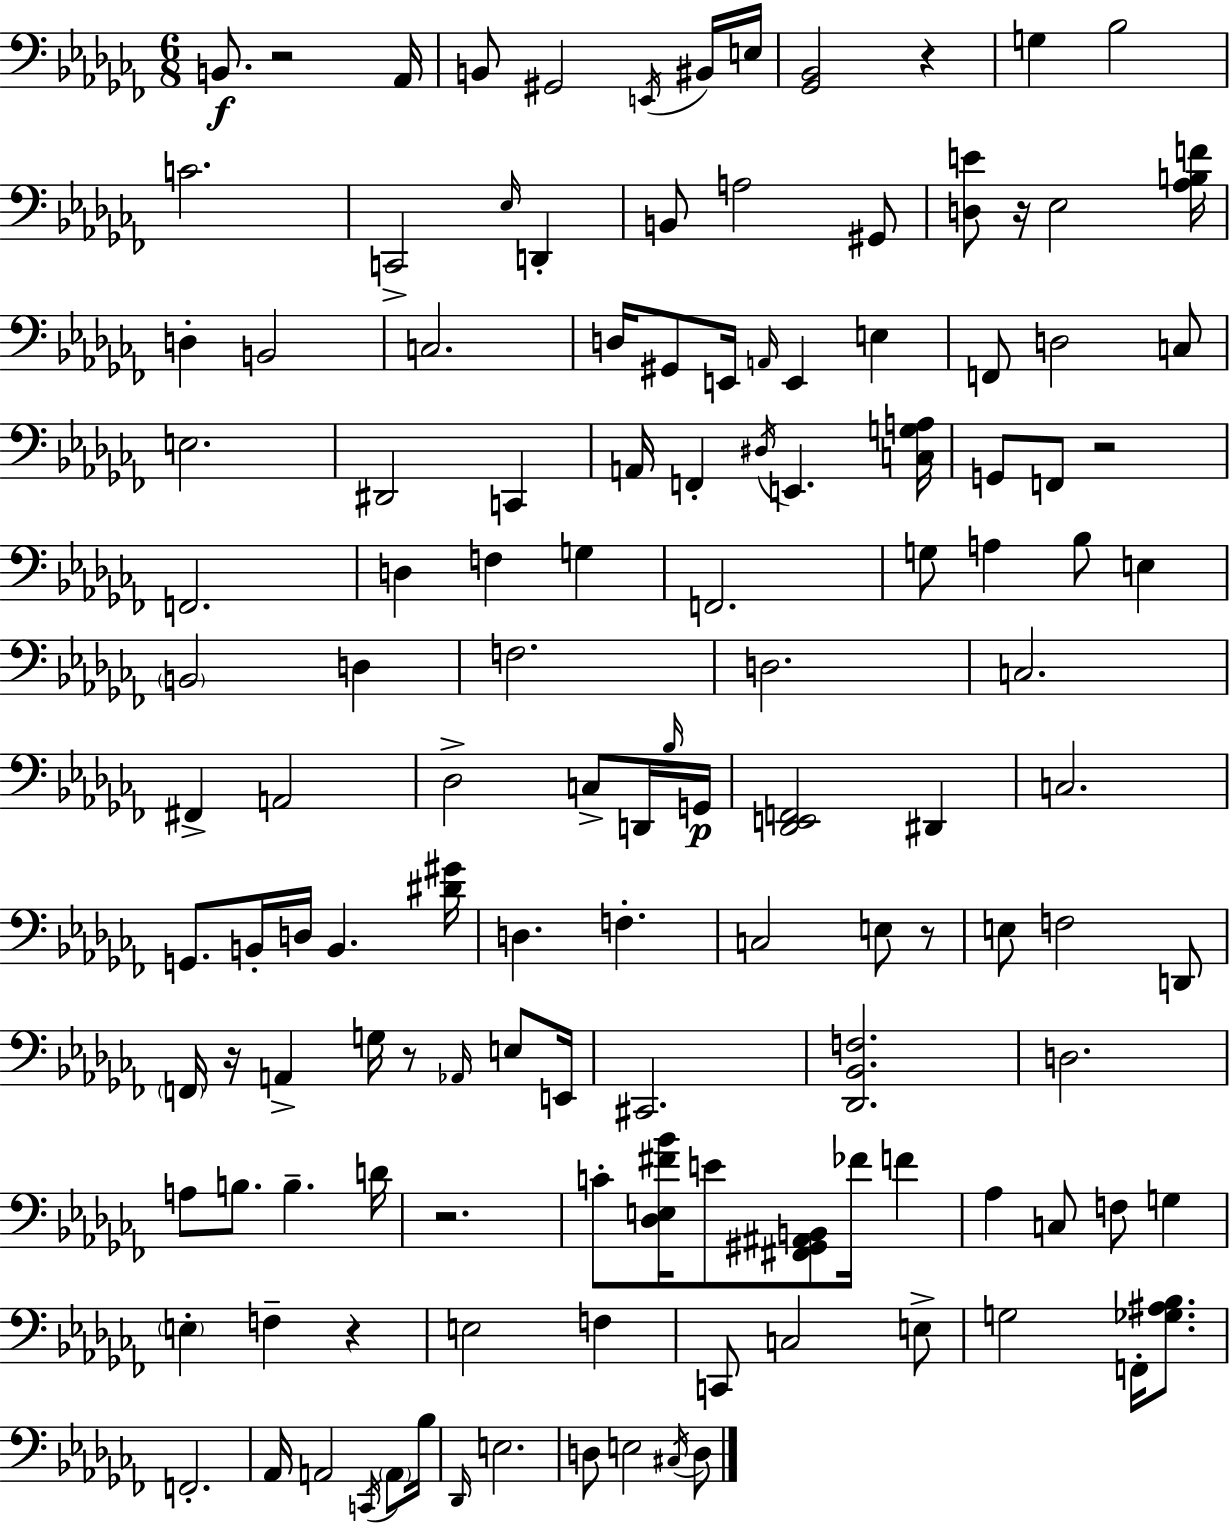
{
  \clef bass
  \numericTimeSignature
  \time 6/8
  \key aes \minor
  b,8.\f r2 aes,16 | b,8 gis,2 \acciaccatura { e,16 } bis,16 e16 | <ges, bes,>2 r4 | g4 bes2 | \break c'2. | c,2-> \grace { ees16 } d,4-. | b,8 a2 gis,8 | <d e'>8 r16 ees2 <aes b f'>16 | \break d4-. b,2 | c2. | d16 gis,8 e,16 \grace { a,16 } e,4 e4 | f,8 d2 c8 | \break e2. | dis,2 c,4 | a,16 f,4-. \acciaccatura { dis16 } e,4. <c g a>16 | g,8 f,8 r2 | \break f,2. | d4 f4 g4 | f,2. | g8 a4 bes8 e4 | \break \parenthesize b,2 d4 | f2. | d2. | c2. | \break fis,4-> a,2 | des2-> c8-> d,16 \grace { bes16 } g,16\p | <des, e, f,>2 dis,4 | c2. | \break g,8. b,16-. d16 b,4. <dis' gis'>16 | d4. f4.-. | c2 e8 r8 | e8 f2 d,8 | \break \parenthesize f,16 r16 a,4-> g16 r8 \grace { aes,16 } e8 e,16 | cis,2. | <des, bes, f>2. | d2. | \break a8 b8. b4.-- d'16 | r2. | c'8-. <des e fis' bes'>16 e'8 <fis, gis, ais, b,>8 fes'16 f'4 | aes4 c8 f8 g4 | \break \parenthesize e4-. f4-- r4 | e2 f4 | c,8 c2 e8-> | g2 f,16-. <ges ais bes>8. | \break f,2.-. | aes,16 a,2 \acciaccatura { c,16 } \parenthesize a,8 bes16 | \grace { des,16 } e2. | d8 e2 \acciaccatura { cis16 } d8 | \break \bar "|."
}